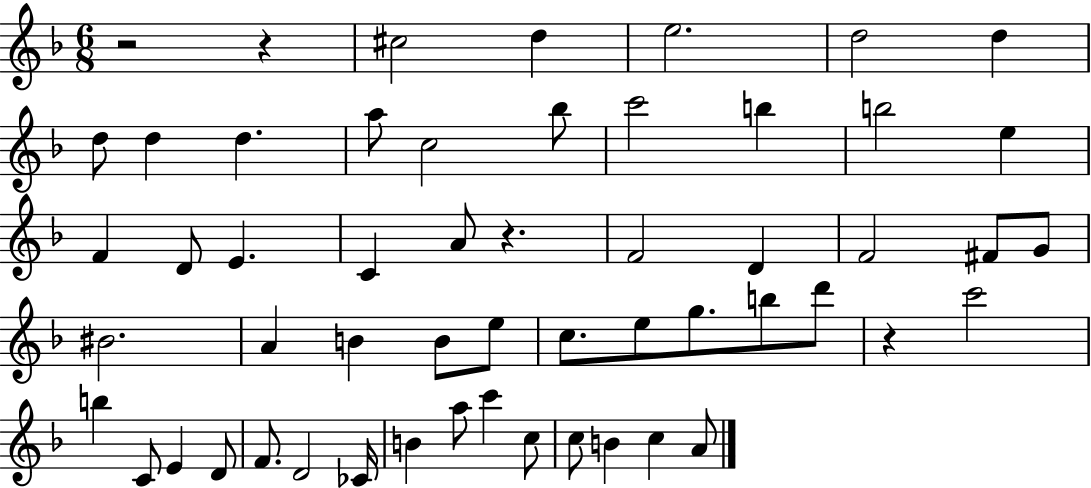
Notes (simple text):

R/h R/q C#5/h D5/q E5/h. D5/h D5/q D5/e D5/q D5/q. A5/e C5/h Bb5/e C6/h B5/q B5/h E5/q F4/q D4/e E4/q. C4/q A4/e R/q. F4/h D4/q F4/h F#4/e G4/e B#4/h. A4/q B4/q B4/e E5/e C5/e. E5/e G5/e. B5/e D6/e R/q C6/h B5/q C4/e E4/q D4/e F4/e. D4/h Cb4/s B4/q A5/e C6/q C5/e C5/e B4/q C5/q A4/e